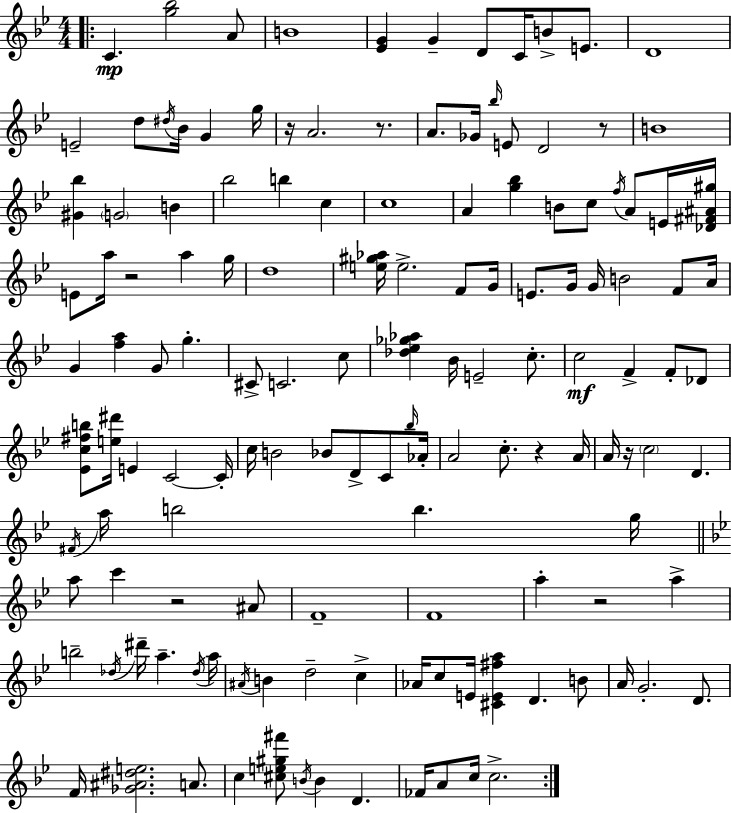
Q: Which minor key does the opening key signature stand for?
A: G minor